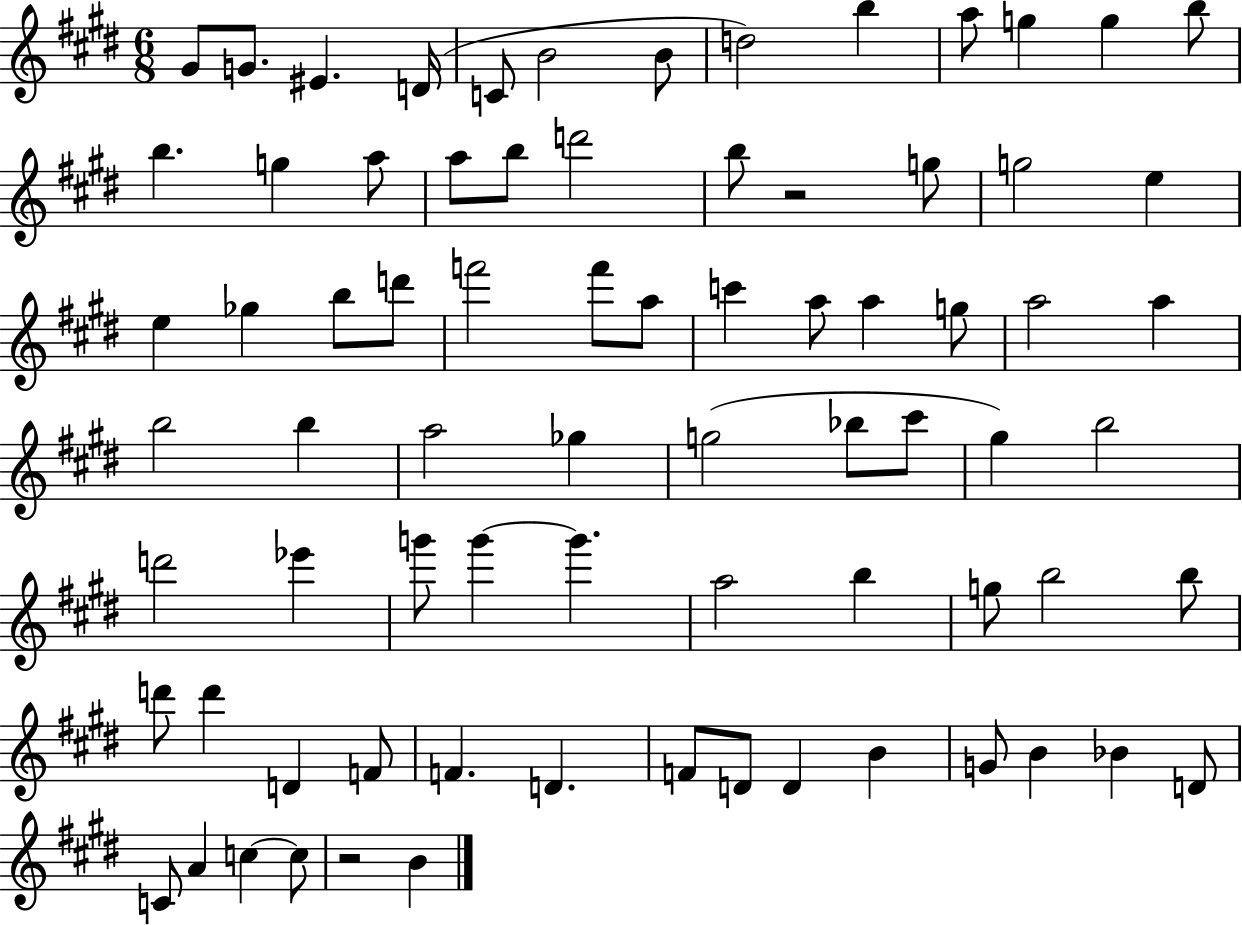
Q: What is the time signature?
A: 6/8